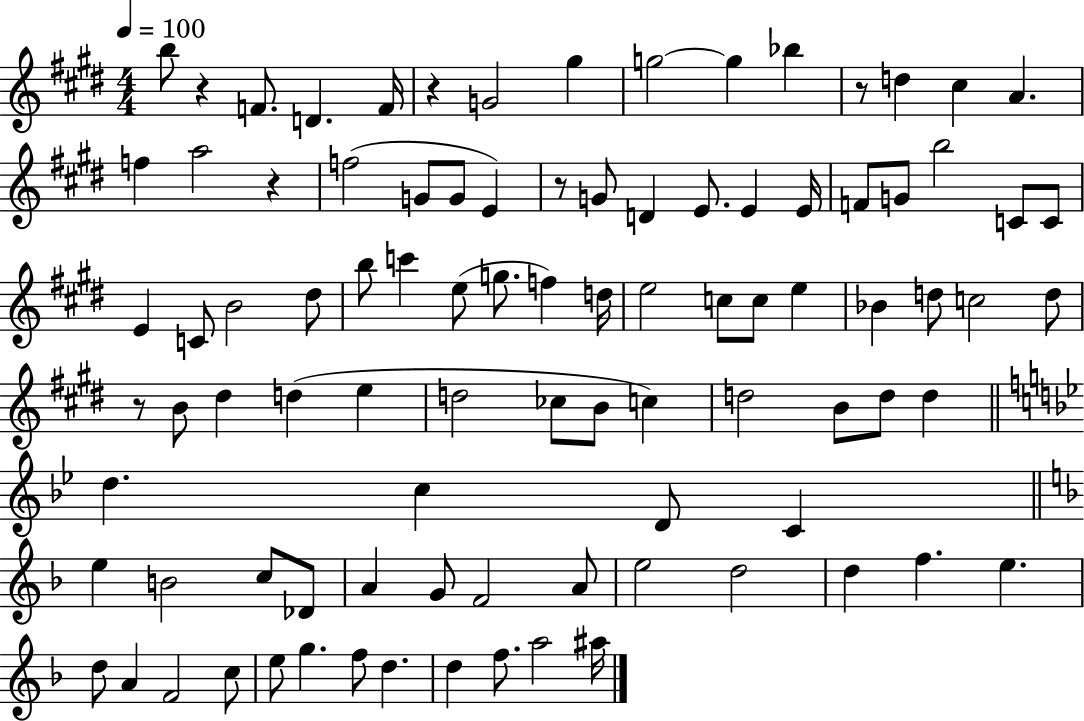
X:1
T:
M:4/4
L:1/8
Q:1/4=100
K:E
b z2 =F3/2 =D3 =F/2 | z2 =G4 ^g2 | =g4- =g2 _b2 | z =d2 c2 A3 |
=f2 a4 z2 | (=f4 =G =G E2) | z =G =D2 E3/2 E2 E/2 | =F =G b4 =C =C |
E2 =C B4 d | b =c'2 (e =g3/2 =f2) =d/2 | e4 =c =c e2 | _B2 =d =c4 =d |
z B d2 (=d2 e2 | =d4 _c B =c2) | =d4 B =d =d2 ||
K:Bb
d3 c2 D C2 ||
K:F
e2 =B4 c _D | A2 G F4 A | e4 d4 | d2 f3 e3 |
d A2 F4 c | e g3 f d3 | d2 f3/2 a4 ^a/2 |]